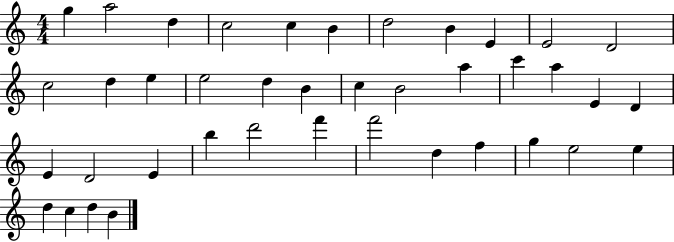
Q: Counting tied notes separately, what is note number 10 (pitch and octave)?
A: E4